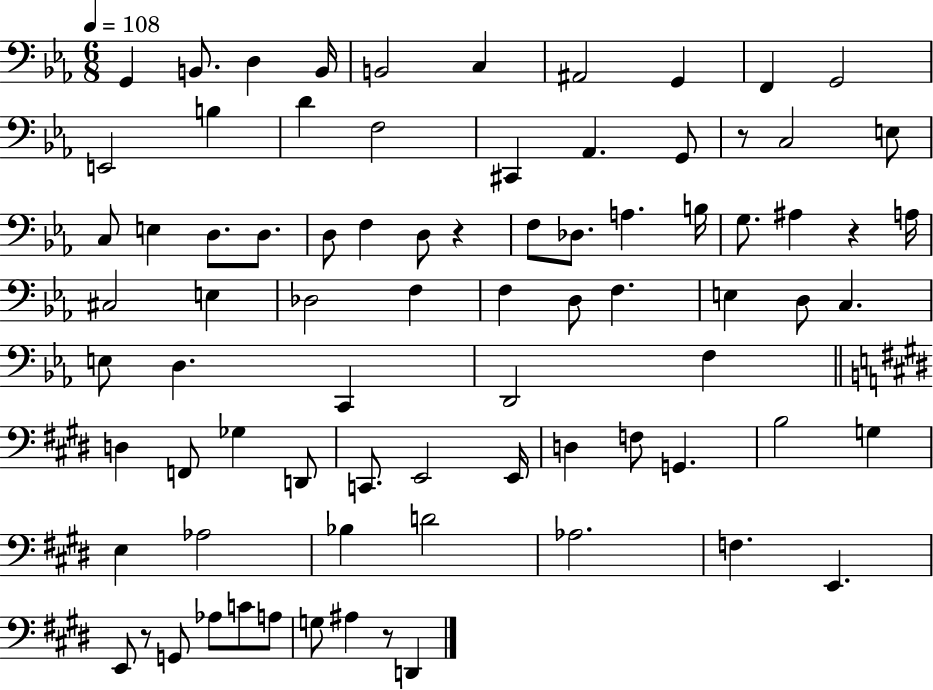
X:1
T:
M:6/8
L:1/8
Q:1/4=108
K:Eb clef=bass
G,,2 =B,,3/2 D,2 =B,,/2 | =B,,4 C,2 | ^A,,4 G,,2 | F,,2 G,,4 |
=E,,4 =B,2 | D2 F,4 | ^C,,2 A,,3 G,, | z C,4 =E, |
C, =E,2 D,3/2 D,3/2 | D, F,2 D, z2 | F, _D,3/2 =A,3 =B,/2 | G,3/2 ^A,2 z2 =A,/2 |
^C,4 =E,2 | _D,4 F,2 | F,2 D, F,3 | =E,2 D, C,3 |
=E, D,3 C,,2 | D,,4 F,2 ||
K:E clef=bass
=D,2 =F,, _G,2 =D,, | =C,,3/2 E,,4 E,,/2 | =D,2 =F, =G,,3 | B,4 =G,2 |
E,2 _A,4 | _B,2 =D4 | _A,6 | =F,3 E,,3 |
E,, z =G,, _A, =C =A, | =G, ^A,2 z =D,,2 |]